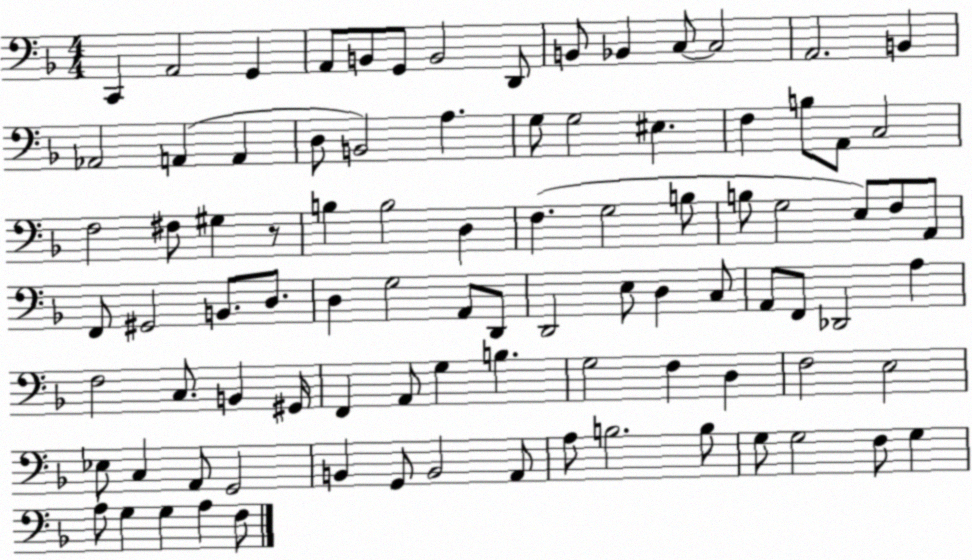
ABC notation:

X:1
T:
M:4/4
L:1/8
K:F clef=bass
C,,2 A,,4 G,,2 | A,, =B,, G,, =B,,4 D,, | =B,, _B,,2 C,- C,4 | A,,6 =B,,2 |
_A,,4 (=A,,2 =A,,2 | D, =B,,4) A,3 | G, G,4 ^E,3 | F,2 =B, A,, C,4 |
F,4 ^F, ^G,2 z | =B,2 =B,4 D,2 | (F,3 G,4 =B, | =B, G,4 E,) F, A,, |
F,, ^G,,4 =B,,3/2 D,3/2 | D,2 G,4 A,, D,, | D,,4 E, D,2 C, | A,, F,, _D,,4 A,2 |
F,4 C,3/2 =B,,2 ^G,,/2 | F,,2 A,, G,2 =B,3 | G,4 F,2 D,2 | F,4 E,4 |
_E, C,2 A,, G,,4 | =B,,2 G,, =B,,4 A,, | A, =B,6 =B, | G, G,4 F, G,2 |
A, G,2 G,2 A,2 F, |]